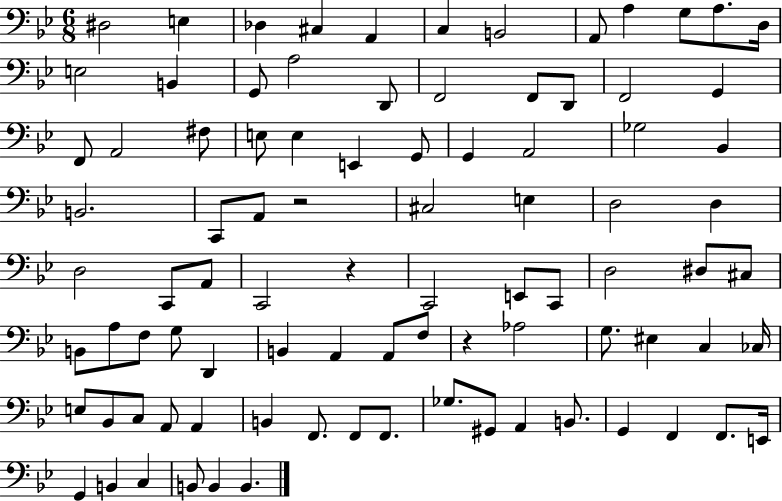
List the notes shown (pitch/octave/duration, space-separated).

D#3/h E3/q Db3/q C#3/q A2/q C3/q B2/h A2/e A3/q G3/e A3/e. D3/s E3/h B2/q G2/e A3/h D2/e F2/h F2/e D2/e F2/h G2/q F2/e A2/h F#3/e E3/e E3/q E2/q G2/e G2/q A2/h Gb3/h Bb2/q B2/h. C2/e A2/e R/h C#3/h E3/q D3/h D3/q D3/h C2/e A2/e C2/h R/q C2/h E2/e C2/e D3/h D#3/e C#3/e B2/e A3/e F3/e G3/e D2/q B2/q A2/q A2/e F3/e R/q Ab3/h G3/e. E#3/q C3/q Cb3/s E3/e Bb2/e C3/e A2/e A2/q B2/q F2/e. F2/e F2/e. Gb3/e. G#2/e A2/q B2/e. G2/q F2/q F2/e. E2/s G2/q B2/q C3/q B2/e B2/q B2/q.